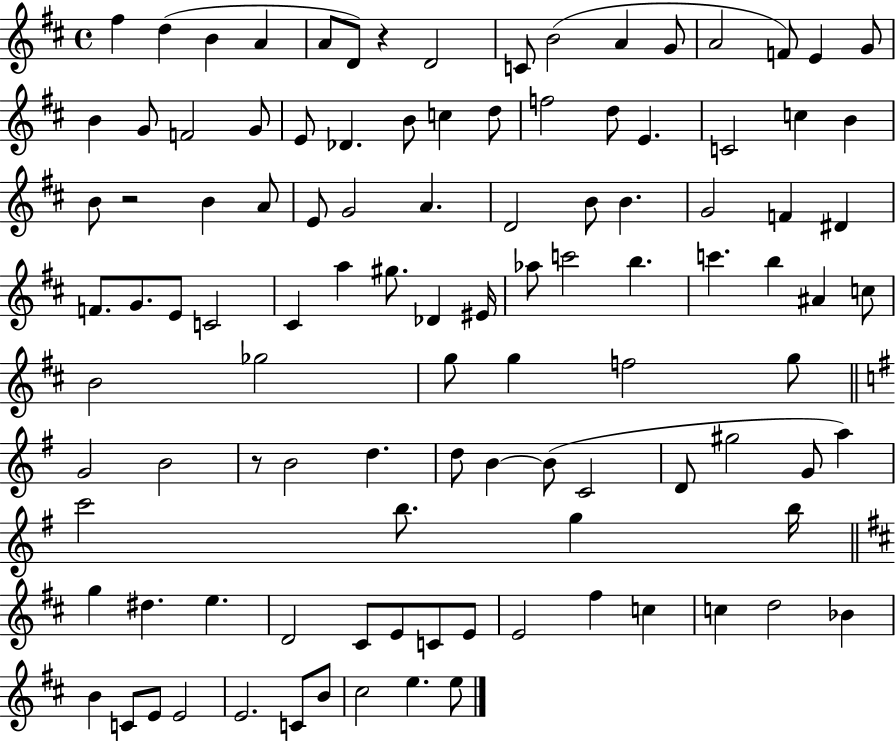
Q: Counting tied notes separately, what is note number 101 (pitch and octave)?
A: B4